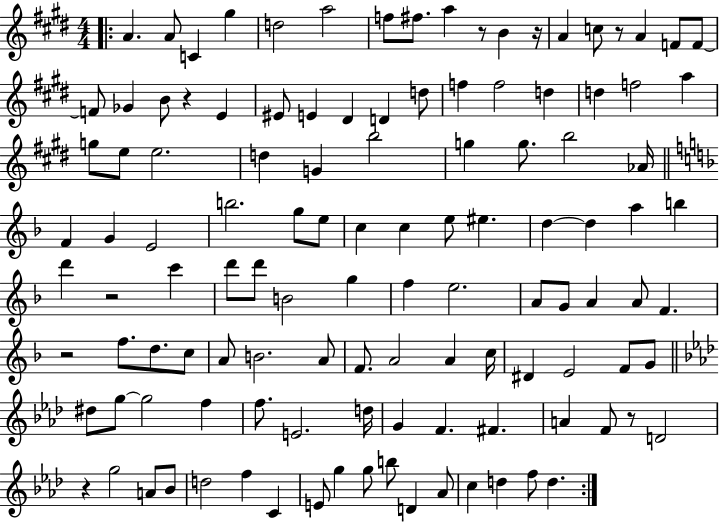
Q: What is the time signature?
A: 4/4